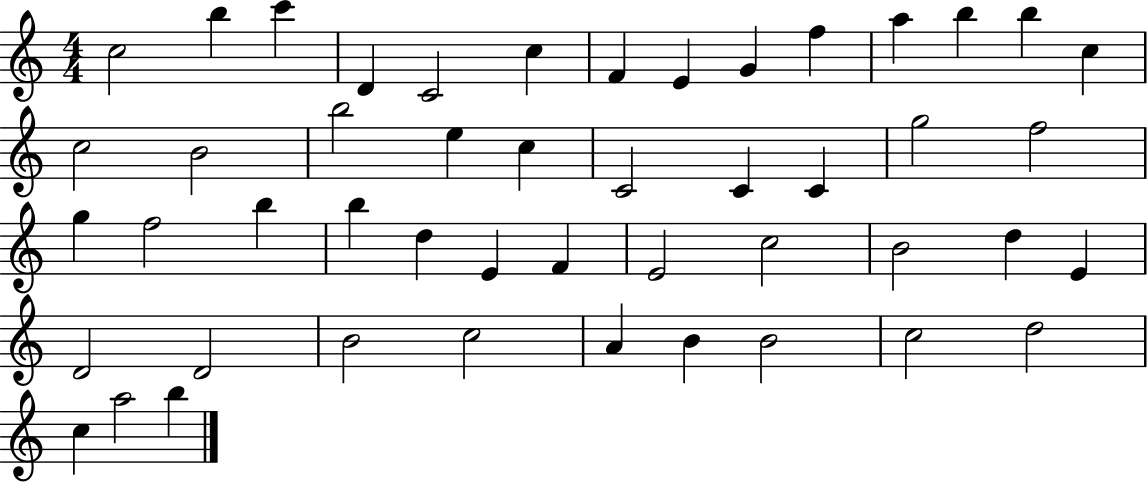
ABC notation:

X:1
T:
M:4/4
L:1/8
K:C
c4 b2 c'2 | D2 C4 c2 | F2 E2 G2 f2 | a2 b2 b2 c2 |
c4 B4 | b4 e2 c2 | C4 C2 C2 | g4 f4 |
g2 f4 b2 | b2 d2 E2 F2 | E4 c4 | B4 d2 E2 |
D4 D4 | B4 c4 | A2 B2 B4 | c4 d4 |
c2 a4 b2 |]